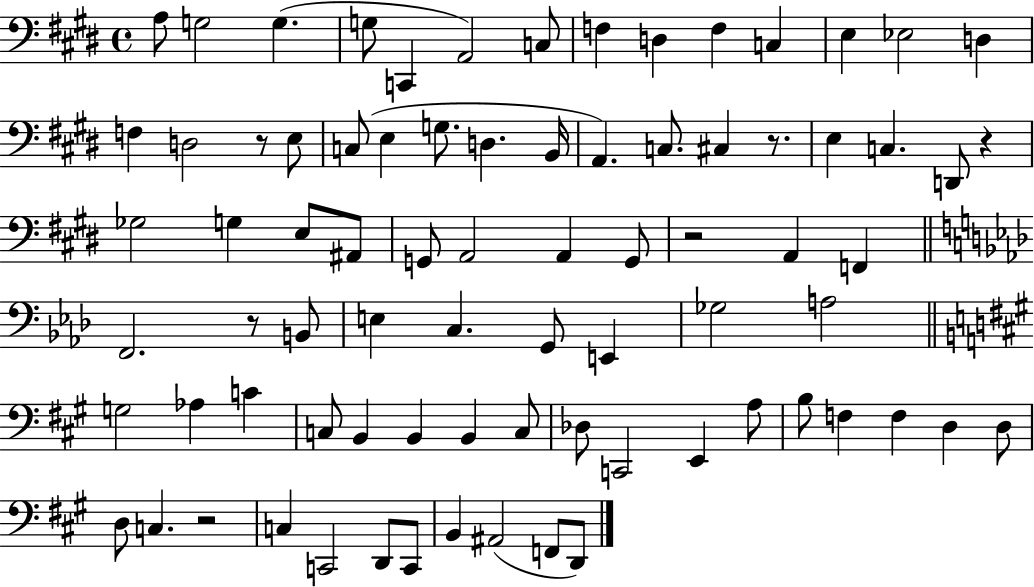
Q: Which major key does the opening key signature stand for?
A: E major